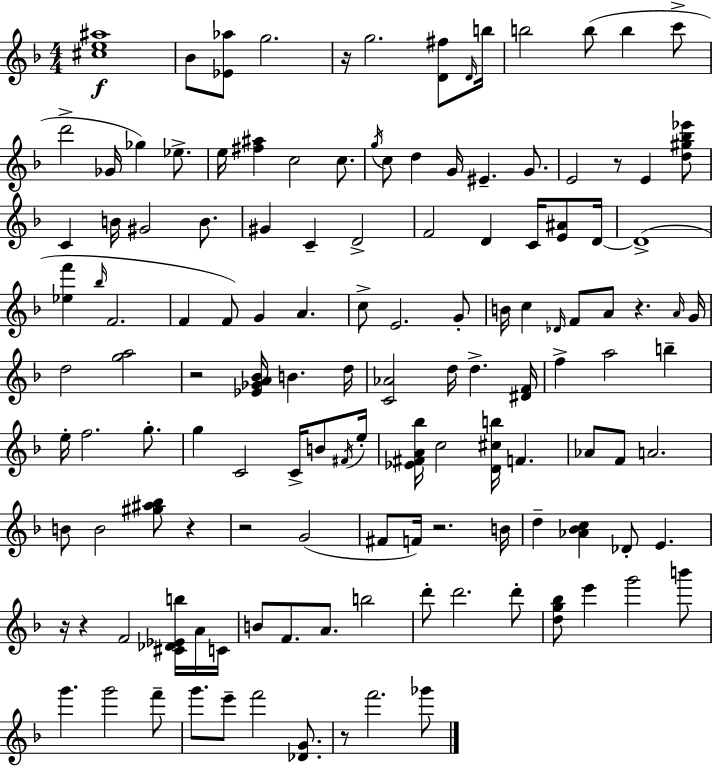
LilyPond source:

{
  \clef treble
  \numericTimeSignature
  \time 4/4
  \key f \major
  <cis'' e'' ais''>1\f | bes'8 <ees' aes''>8 g''2. | r16 g''2. <d' fis''>8 \grace { d'16 } b''16 | b''2 b''8( b''4 c'''8-> | \break d'''2-> ges'16 ges''4) ees''8.-> | e''16 <fis'' ais''>4 c''2 c''8. | \acciaccatura { g''16 } c''8 d''4 g'16 eis'4.-- g'8. | e'2 r8 e'4 <d'' gis'' bes'' ees'''>8 | \break c'4 b'16 gis'2 b'8. | gis'4 c'4-- d'2-> | f'2 d'4 c'16 <e' ais'>8 d'16~ | d'1->( | \break <ees'' f'''>4 \grace { bes''16 } f'2. | f'4 f'8) g'4 a'4. | c''8-> e'2. g'8-. | b'16 c''4 \grace { des'16 } f'8 a'8 r4. \grace { a'16 } g'16 | \break d''2 <g'' a''>2 | r2 <ees' ges' a' bes'>16 b'4. d''16 | <c' aes'>2 d''16 d''4.-> <dis' f'>16 | f''4-> a''2 b''4-- | \break e''16-. f''2. g''8.-. | g''4 c'2 c'16-> b'8 \acciaccatura { fis'16 } e''16-. | <ees' fis' a' bes''>16 c''2 <d' cis'' b''>16 f'4. | aes'8 f'8 a'2. | \break b'8 b'2 <gis'' ais'' bes''>8 r4 | r2 g'2( | fis'8 f'16) r2. b'16 | d''4-- <aes' bes' c''>4 des'8-. e'4. | \break r16 r4 f'2 <cis' des' ees' b''>16 a'16 c'16 | b'8 f'8. a'8. b''2 | d'''8-. d'''2. d'''8-. | <d'' g'' bes''>8 e'''4 g'''2 b'''8 | \break g'''4. g'''2 f'''8-- | g'''8. e'''8-- f'''2 <des' g'>8. | r8 f'''2. ges'''8 | \bar "|."
}